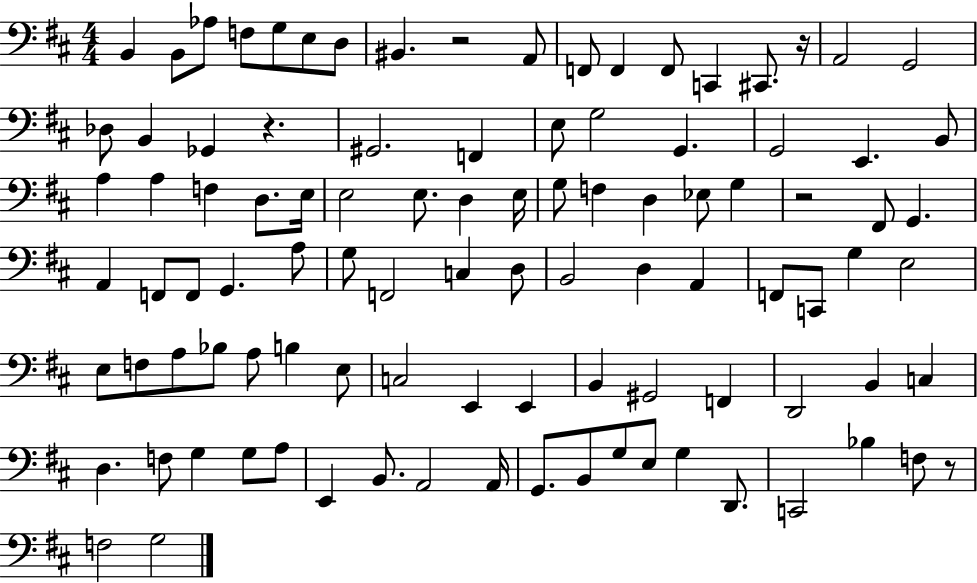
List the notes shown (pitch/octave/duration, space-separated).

B2/q B2/e Ab3/e F3/e G3/e E3/e D3/e B#2/q. R/h A2/e F2/e F2/q F2/e C2/q C#2/e. R/s A2/h G2/h Db3/e B2/q Gb2/q R/q. G#2/h. F2/q E3/e G3/h G2/q. G2/h E2/q. B2/e A3/q A3/q F3/q D3/e. E3/s E3/h E3/e. D3/q E3/s G3/e F3/q D3/q Eb3/e G3/q R/h F#2/e G2/q. A2/q F2/e F2/e G2/q. A3/e G3/e F2/h C3/q D3/e B2/h D3/q A2/q F2/e C2/e G3/q E3/h E3/e F3/e A3/e Bb3/e A3/e B3/q E3/e C3/h E2/q E2/q B2/q G#2/h F2/q D2/h B2/q C3/q D3/q. F3/e G3/q G3/e A3/e E2/q B2/e. A2/h A2/s G2/e. B2/e G3/e E3/e G3/q D2/e. C2/h Bb3/q F3/e R/e F3/h G3/h